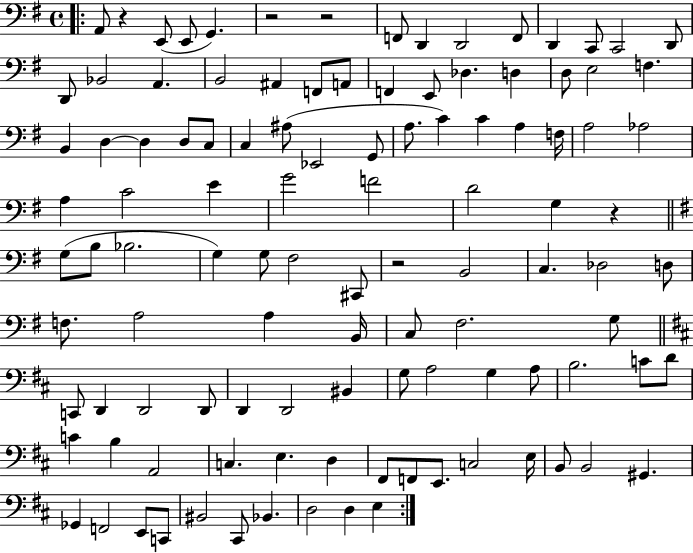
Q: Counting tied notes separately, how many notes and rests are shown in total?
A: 110